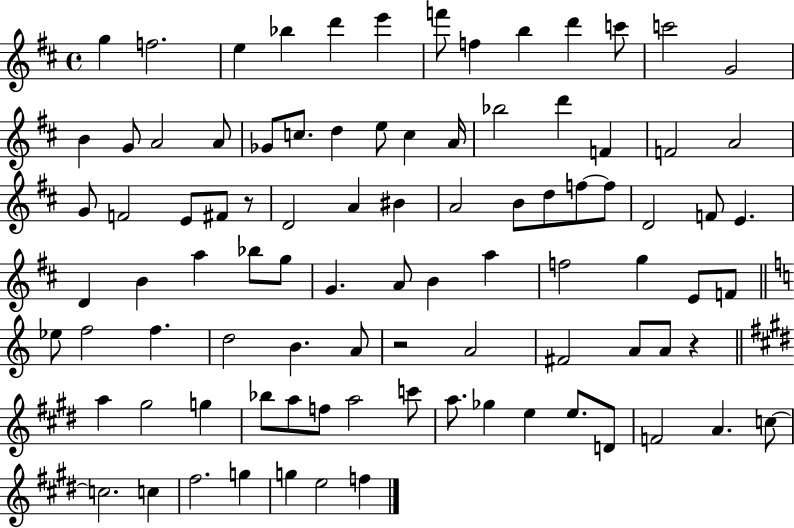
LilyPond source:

{
  \clef treble
  \time 4/4
  \defaultTimeSignature
  \key d \major
  g''4 f''2. | e''4 bes''4 d'''4 e'''4 | f'''8 f''4 b''4 d'''4 c'''8 | c'''2 g'2 | \break b'4 g'8 a'2 a'8 | ges'8 c''8. d''4 e''8 c''4 a'16 | bes''2 d'''4 f'4 | f'2 a'2 | \break g'8 f'2 e'8 fis'8 r8 | d'2 a'4 bis'4 | a'2 b'8 d''8 f''8~ f''8 | d'2 f'8 e'4. | \break d'4 b'4 a''4 bes''8 g''8 | g'4. a'8 b'4 a''4 | f''2 g''4 e'8 f'8 | \bar "||" \break \key a \minor ees''8 f''2 f''4. | d''2 b'4. a'8 | r2 a'2 | fis'2 a'8 a'8 r4 | \break \bar "||" \break \key e \major a''4 gis''2 g''4 | bes''8 a''8 f''8 a''2 c'''8 | a''8. ges''4 e''4 e''8. d'8 | f'2 a'4. c''8~ | \break c''2. c''4 | fis''2. g''4 | g''4 e''2 f''4 | \bar "|."
}